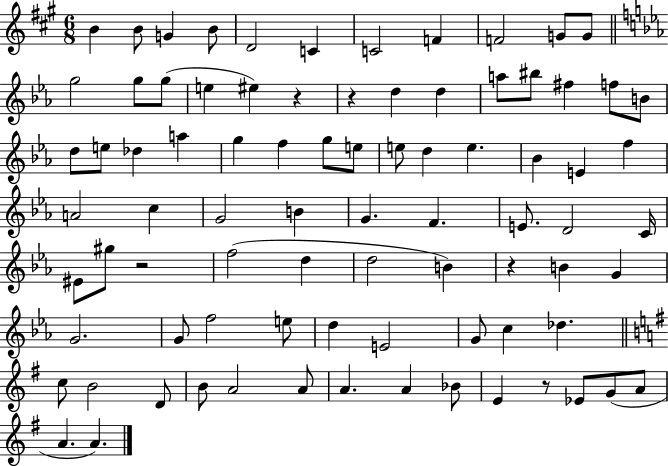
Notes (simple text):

B4/q B4/e G4/q B4/e D4/h C4/q C4/h F4/q F4/h G4/e G4/e G5/h G5/e G5/e E5/q E#5/q R/q R/q D5/q D5/q A5/e B#5/e F#5/q F5/e B4/e D5/e E5/e Db5/q A5/q G5/q F5/q G5/e E5/e E5/e D5/q E5/q. Bb4/q E4/q F5/q A4/h C5/q G4/h B4/q G4/q. F4/q. E4/e. D4/h C4/s E#4/e G#5/e R/h F5/h D5/q D5/h B4/q R/q B4/q G4/q G4/h. G4/e F5/h E5/e D5/q E4/h G4/e C5/q Db5/q. C5/e B4/h D4/e B4/e A4/h A4/e A4/q. A4/q Bb4/e E4/q R/e Eb4/e G4/e A4/e A4/q. A4/q.